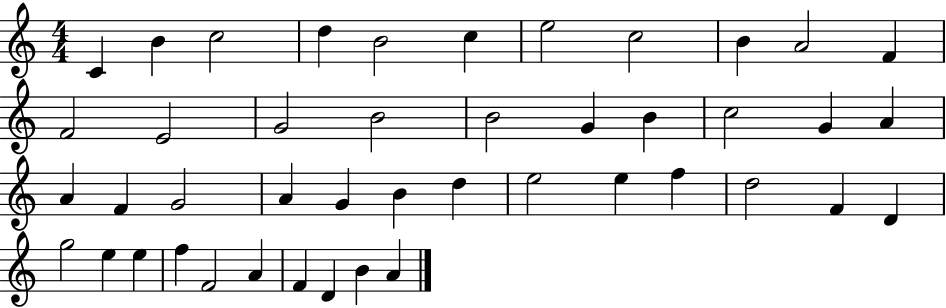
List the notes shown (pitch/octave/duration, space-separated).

C4/q B4/q C5/h D5/q B4/h C5/q E5/h C5/h B4/q A4/h F4/q F4/h E4/h G4/h B4/h B4/h G4/q B4/q C5/h G4/q A4/q A4/q F4/q G4/h A4/q G4/q B4/q D5/q E5/h E5/q F5/q D5/h F4/q D4/q G5/h E5/q E5/q F5/q F4/h A4/q F4/q D4/q B4/q A4/q